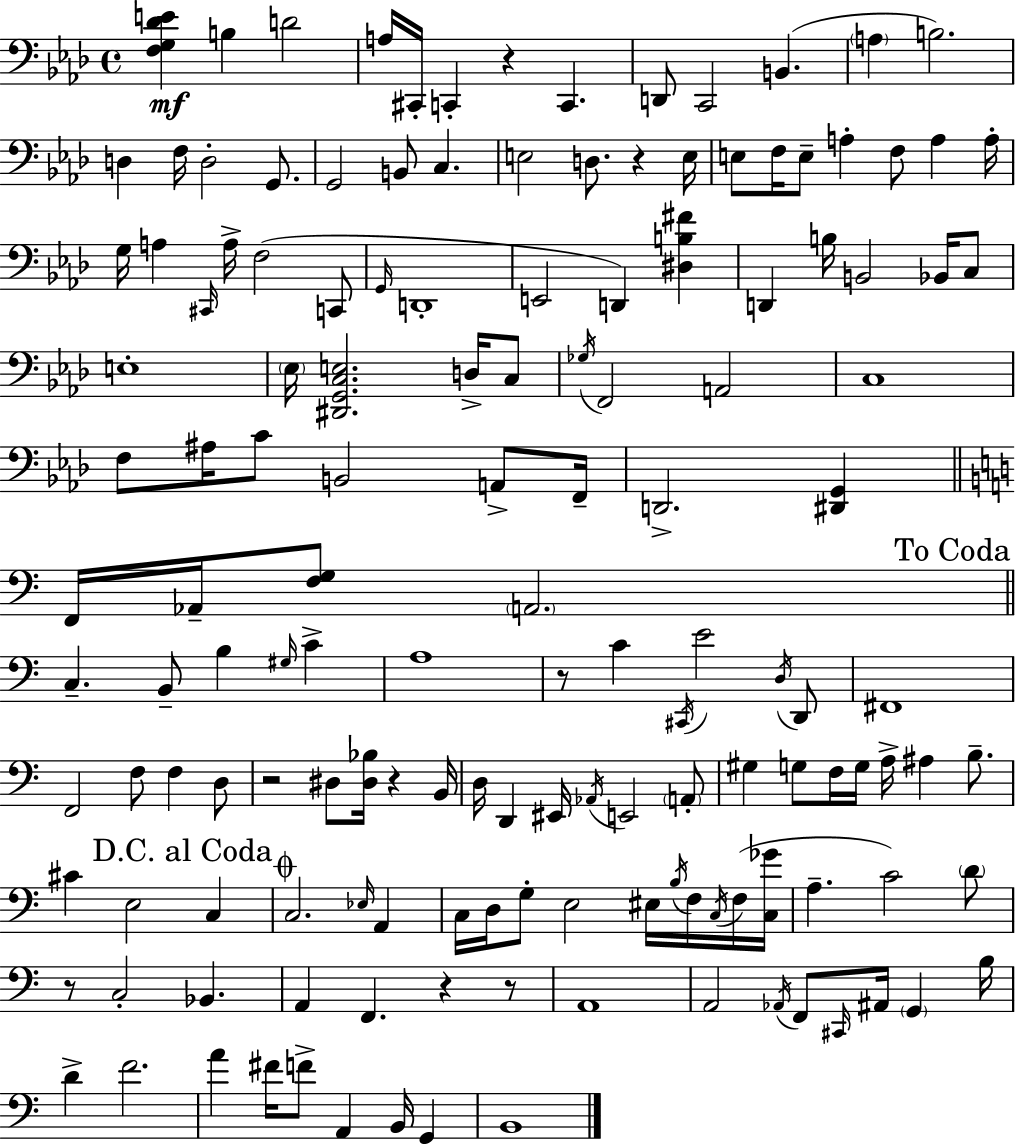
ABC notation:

X:1
T:
M:C
L:1/8
K:Fm clef=bass
!mf![F,G,D=E]2 =B,2 =D4 | =A,/2 .^C,,/2 .=C,,2 z2 =C,,3 | =D,, C,,4 (=B,,3 | =A,2 =B,6) |
=D,2 F,/2 .=D,4 G,,3/2 | G,,4 =B,, C,3 | =E,4 =D,3/2 z2 =E,/2 | =E, F,/2 !tenuto!=E, .=A,2 F, =A,2 .=A,/2 |
G,/2 =A,2 {^C,,/2} !accent!=A,/2 (F,4 =C,, | {G,,/2} .=D,,8 | =E,,4 =D,,2) [^D,=B,^F]2 | =D,,2 =B,/2 =B,,4 _B,,/2 C, |
.=E,8 | E,/2 [^D,,G,,C,=E,]6 !accent!=D,/2 C, | {/_G,/2} F,,4 =A,,4 | C,8 |
F, ^A,/2 C =B,,4 !accent!=A,, !tenuto!F,,/2 | !accent!=D,,6 [^D,,G,,]2 ||
K:C clef=bass
F,,/2 !tenuto!_A,,/2 [F,G,] =A,,6 "^To Coda"||
K:Am clef=bass
!tenuto!C,3 !tenuto!B,, B,2 {^G,/2} !accent!C2 | A,8 | z C2 {/^C,,/2} E4 {/D,/2} D,, | ^F,,8 |
F,,4 F, F,2 D, | z4 ^D, [^D,_B,]/2 z2 =B,,/2 | D,/2 D,,2 ^E,,/2 {/_A,,/2} =E,,4 .=A,, | ^G,2 =G, F,/2 =G,/2 !accent!A,/2 ^A,2 !tenuto!B,3/2 |
^C2 E,4 =C,2 "^D.C. al Coda"| !coda!C,6 {_E,/2} A,,2 | C,/2 D,/2 .G, E,4 ^E,/2 {/B,/2} F,/2 {/C,/2} (F,/2 [C,_G]/2 | !tenuto!A,3 C4) D |
z .C,4 _B,,3 | A,,2 F,,3 z2 z | A,,8 | A,,4 {/_A,,/2} F,, {^C,,/2} ^A,,/2 G,,2 B,/2 |
!accent!D2 F6 | A2 ^F/2 !accent!=F A,,2 B,,/2 G,,2 | B,,8 |]